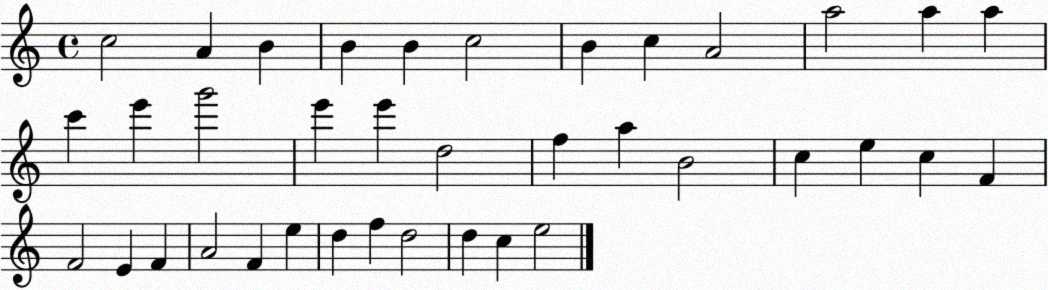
X:1
T:
M:C
L:1/8
K:C
c4 A2 B2 | B2 B2 c4 | B2 c2 A4 | a4 a2 a2 |
c'2 e'2 g'4 | e'2 e'2 d4 | f2 a2 B4 | c2 e2 c2 F2 |
F4 E2 F2 | A4 F2 e2 | d2 f2 d4 | d2 c2 e4 |]